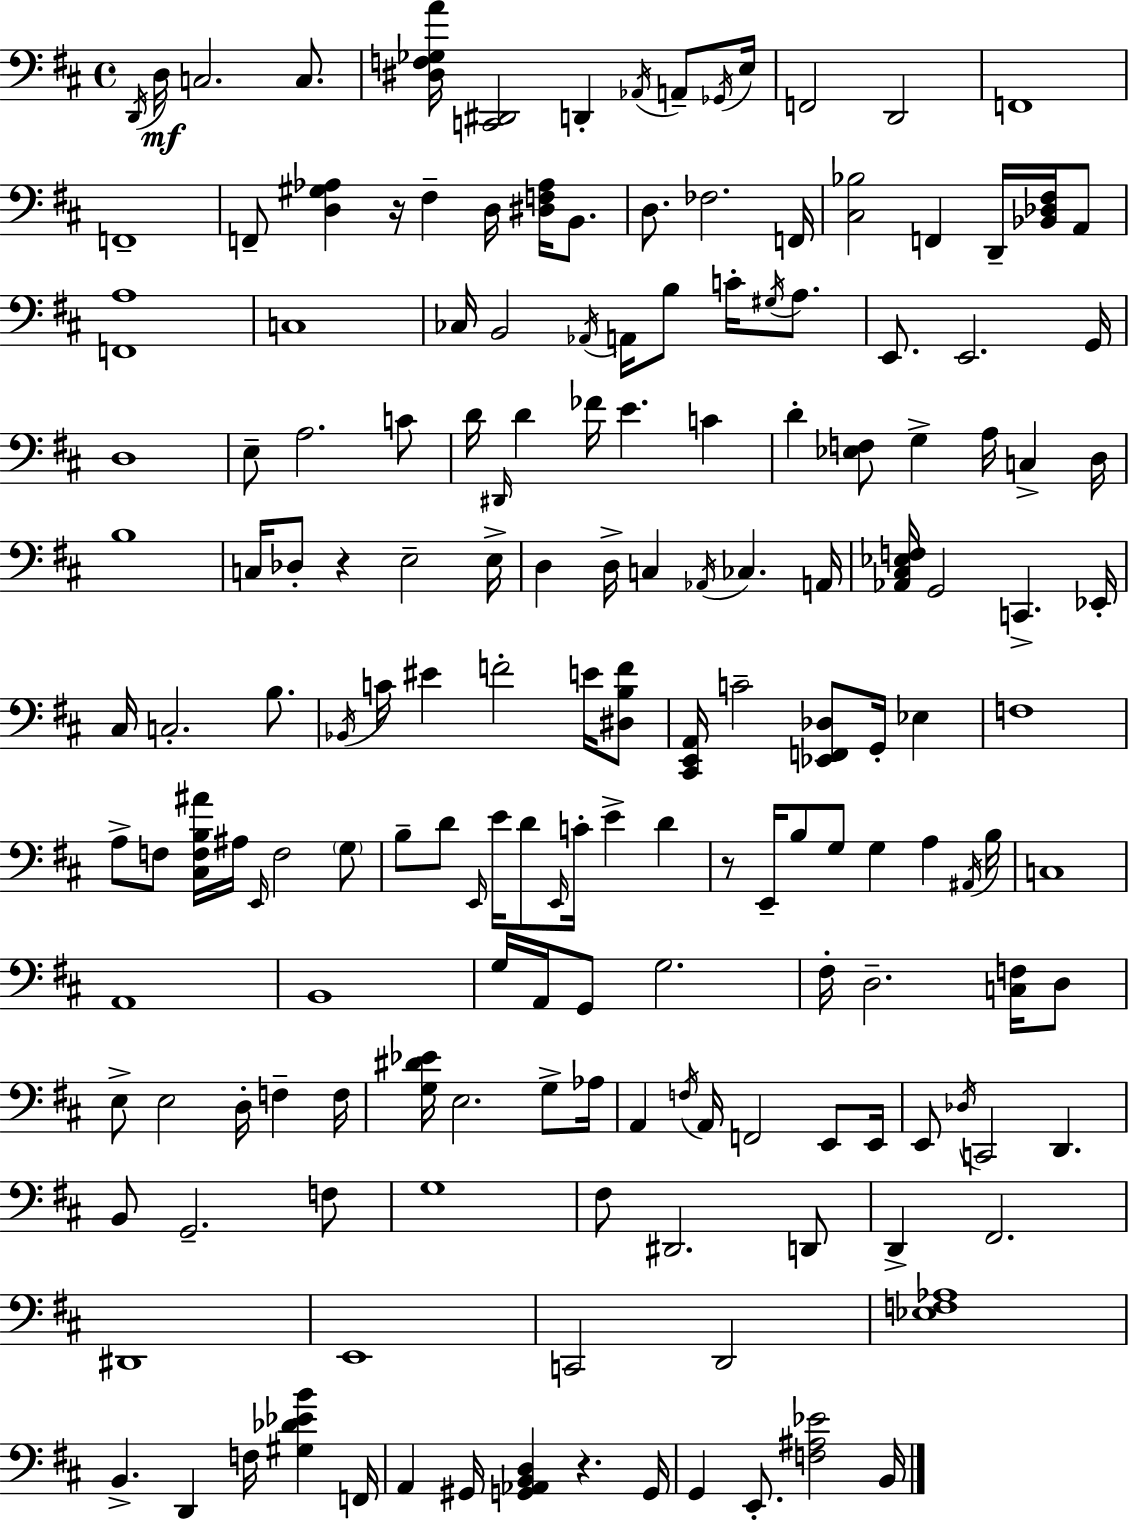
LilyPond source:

{
  \clef bass
  \time 4/4
  \defaultTimeSignature
  \key d \major
  \acciaccatura { d,16 }\mf d16 c2. c8. | <dis f ges a'>16 <c, dis,>2 d,4-. \acciaccatura { aes,16 } a,8-- \acciaccatura { ges,16 } e16 | f,2 d,2 | f,1 | \break f,1-- | f,8-- <d gis aes>4 r16 fis4-- d16 <dis f aes>16 b,8. | d8. fes2. f,16 | <cis bes>2 f,4 d,16-- <bes, des fis>16 a,8 | \break <f, a>1 | c1 | ces16 b,2 \acciaccatura { aes,16 } a,16 b8 c'16-. \acciaccatura { gis16 } a8. | e,8. e,2. g,16 | \break d1 | e8-- a2. c'8 | d'16 \grace { dis,16 } d'4 fes'16 e'4. c'4 | d'4-. <ees f>8 g4-> a16 c4-> d16 | \break b1 | c16 des8-. r4 e2-- e16-> | d4 d16-> c4 \acciaccatura { aes,16 } ces4. a,16 | <aes, cis ees f>16 g,2 c,4.-> ees,16-. | \break cis16 c2.-. b8. | \acciaccatura { bes,16 } c'16 eis'4 f'2-. e'16 <dis b f'>8 | <cis, e, a,>16 c'2-- <ees, f, des>8 g,16-. ees4 | f1 | \break a8-> f8 <cis f b ais'>16 ais16 \grace { e,16 } f2 \parenthesize g8 | b8-- d'8 \grace { e,16 } e'16 d'8 \grace { e,16 } c'16-. e'4-> d'4 | r8 e,16-- b8 g8 g4 a4 \acciaccatura { ais,16 } b16 | c1 | \break a,1 | b,1 | g16 a,16 g,8 g2. | fis16-. d2.-- <c f>16 d8 | \break e8-> e2 d16-. f4-- f16 | <g dis' ees'>16 e2. g8-> aes16 | a,4 \acciaccatura { f16 } a,16 f,2 e,8 e,16 | e,8 \acciaccatura { des16 } c,2 d,4. | \break b,8 g,2.-- f8 | g1 | fis8 dis,2. d,8 | d,4-> fis,2. | \break dis,1 | e,1 | c,2 d,2 | <ees f aes>1 | \break b,4.-> d,4 f16 <gis des' ees' b'>4 f,16 | a,4 gis,16 <g, aes, b, d>4 r4. g,16 | g,4 e,8.-. <f ais ees'>2 b,16 | \bar "|."
}